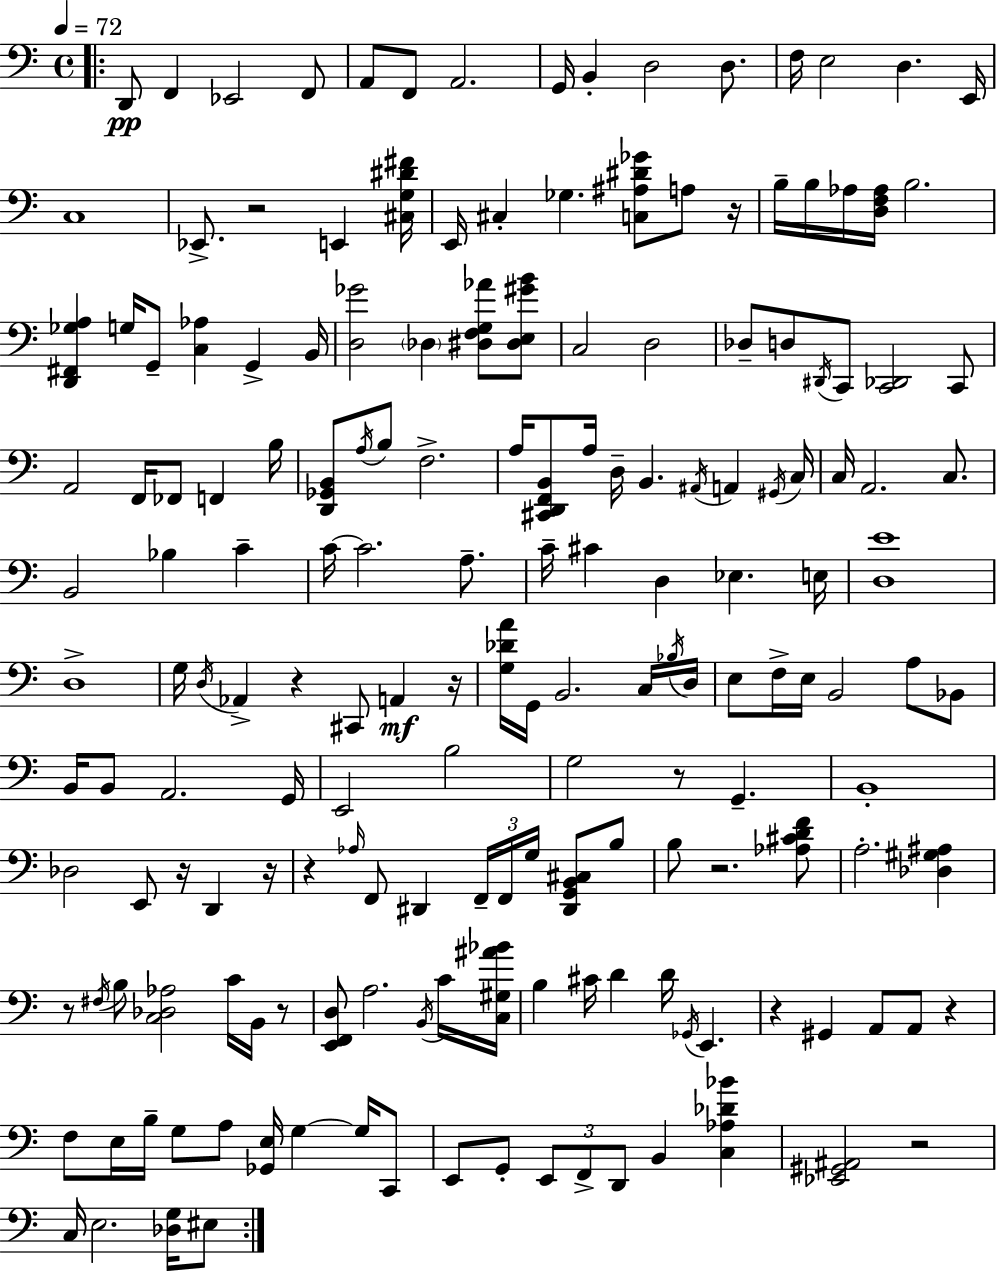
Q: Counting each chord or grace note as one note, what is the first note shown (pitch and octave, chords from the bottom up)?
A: D2